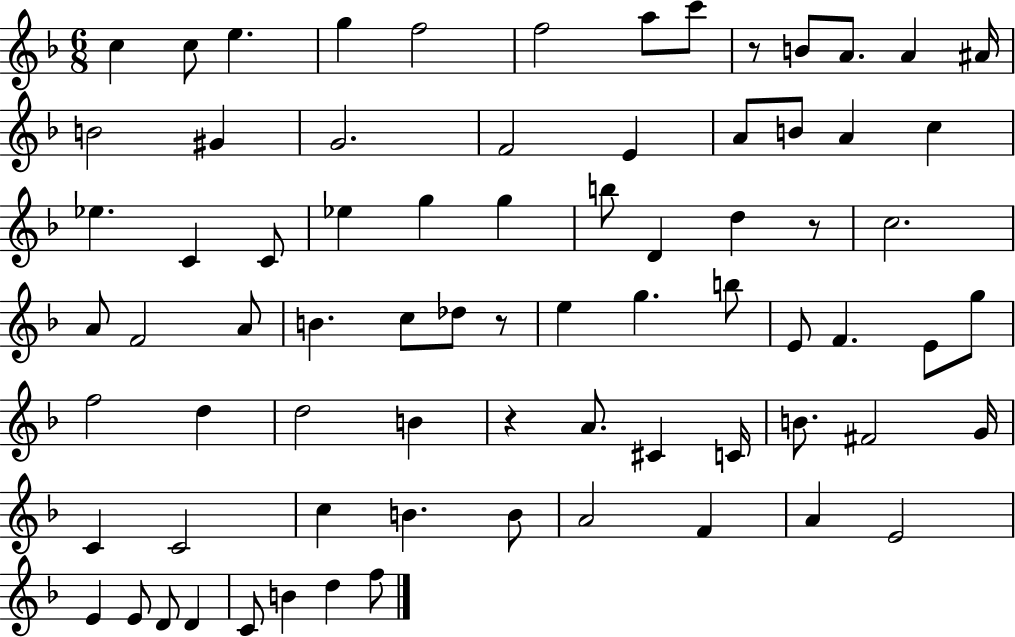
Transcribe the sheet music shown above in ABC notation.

X:1
T:
M:6/8
L:1/8
K:F
c2 c e3 | g2 f4 | f4 a c' | z =B A3/2 A2 ^A/2 |
=B4 ^G2 | G6 | F4 E2 | A =B A2 c2 |
_e3 C2 C | _e2 g2 g2 | =b D2 d2 z | c6 |
A F4 A | =B3 c _d z | e2 g3 =b | E F3 E g |
f4 d2 | d4 =B2 | z2 A3/2 ^C2 =C/2 | =B3/2 ^F4 G/2 |
C2 C4 | c2 =B3 =B | A4 F2 | A2 E4 |
E2 E D D2 | C =B2 d2 f |]